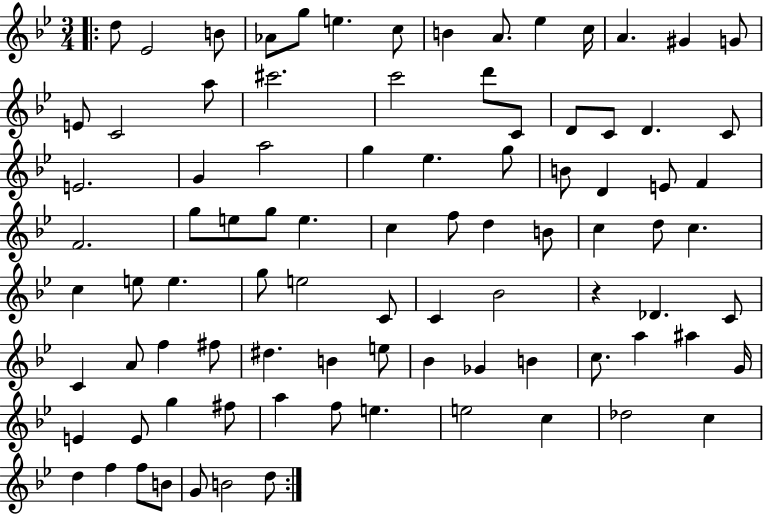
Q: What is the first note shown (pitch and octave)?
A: D5